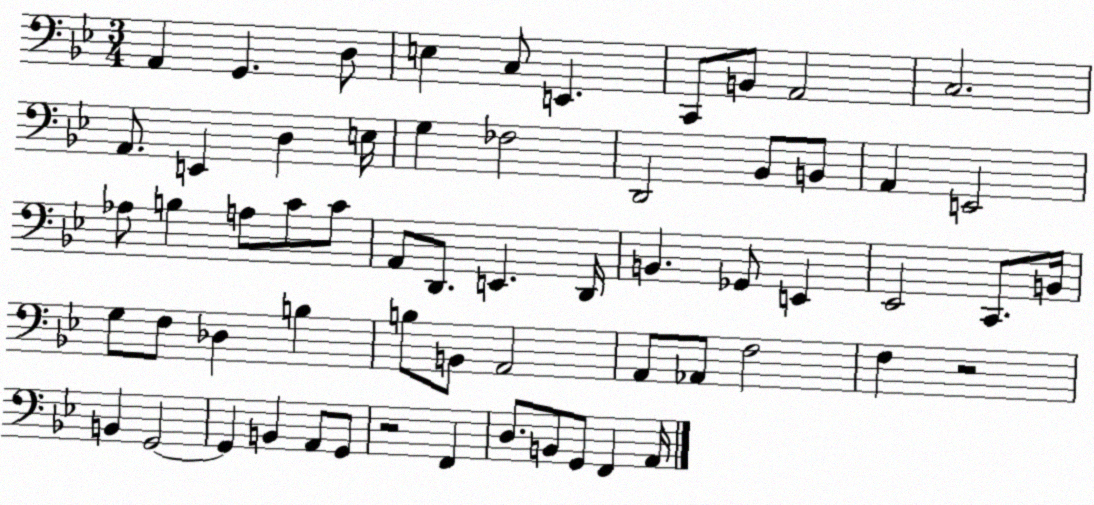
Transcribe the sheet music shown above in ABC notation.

X:1
T:
M:3/4
L:1/8
K:Bb clef=bass
A,,2 G,,3 D, | =E,2 C, =E,,3 | C,, =B,, A,,4 | C,6 |
A,,3/2 =E,,2 D,2 =E,/2 | G,2 _F,4 | D,,4 B,, =B,, | A,,2 =E,,4 |
_A, =B,2 =A, C C | A,, D,,3/2 =E,,3 D,,/2 | =B,,3 _G,, =E,,2 | E,,4 C,,3/2 =B,,/2 |
G, F, _D,2 =B,2 | =B, =B,, A,,4 | A,, _A,, F,4 | F,2 z4 |
=B,,2 G,,4- | G,,2 =B,,2 A,, G,, | z4 F,,2 | D,3/2 =B,, G,, F,,2 A,,/2 |]